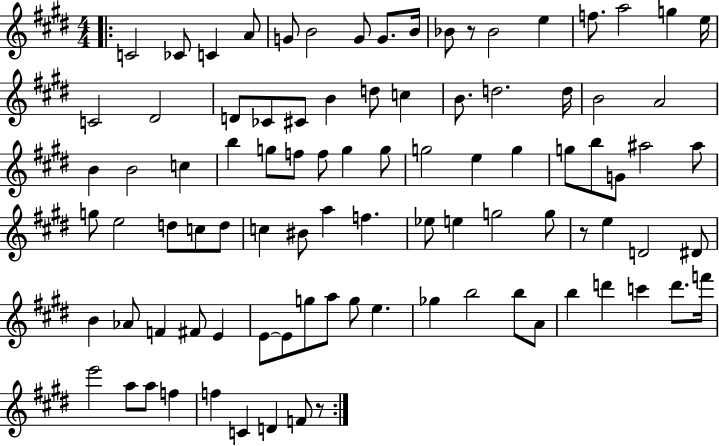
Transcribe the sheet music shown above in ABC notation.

X:1
T:
M:4/4
L:1/8
K:E
|: =C4 _C =C2 A | =G B4 =G =G3/2 B/2 | _B z _B4 e2 | =f3/2 a4 =g2 e/2 |
=C4 D4 | =D _C ^C B2 =d =c2 | B3/2 =d6 =d/2 | B4 A4 |
B2 B4 =c2 | b2 =g =f =f =g2 =g | =g4 e2 =g2 | =g b =G ^a4 ^a |
=g e4 =d =c =d | =c2 ^B a2 =f3 | _e =e2 =g4 =g | z e2 =D4 ^D |
B2 _A =F2 ^F E2 | E- E =g a =g e3 | _g2 b4 b A | b2 =d'2 =c'2 =d'3/2 =f'/2 |
e'4 a a =f2 | =f2 =C2 =D2 =F z :|